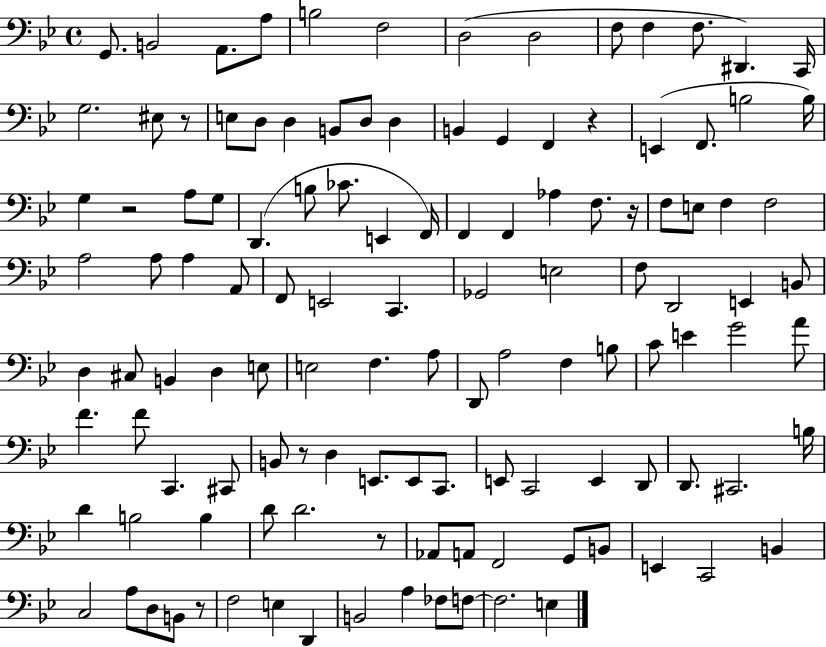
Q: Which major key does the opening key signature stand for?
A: Bb major